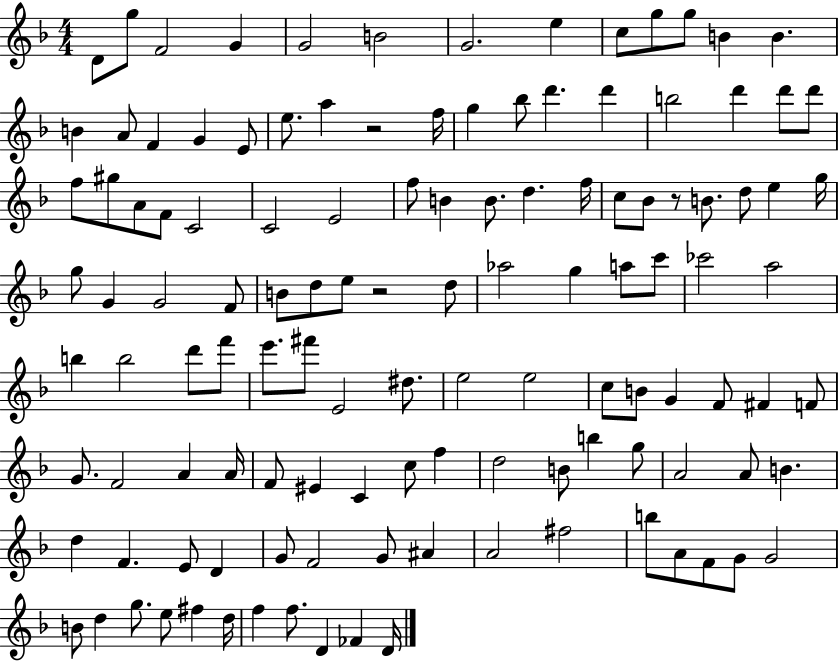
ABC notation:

X:1
T:
M:4/4
L:1/8
K:F
D g F4 G2 | G4 =B4 | G6 e2 | c g g =B2 =B3 |
=B2 A F2 G2 E | e3/2 a2 z4 f/2 | g2 b d'3 d'2 | =b4 d'2 d' d' |
f ^g A F C4 | C4 E4 | f =B2 =B3/2 d3 f/2 | c B z =B3/2 d e2 g/2 |
g G2 G4 F | =B d e z4 d | _a4 g2 =a c' | _c'4 a4 |
=b2 =b4 d' f' | e'3/2 ^f' E4 ^d3/2 | e4 e4 | c =B G2 F ^F2 =F |
G3/2 F4 A2 A/2 | F ^E2 C2 c f2 | d4 =B =b2 g | A4 A =B3 |
d2 F3 E D2 | G F4 G ^A2 | A4 ^f4 | =b A F G G4 |
=B d2 g3/2 e ^f2 d/2 | f2 f3/2 D2 _F2 D/2 |]